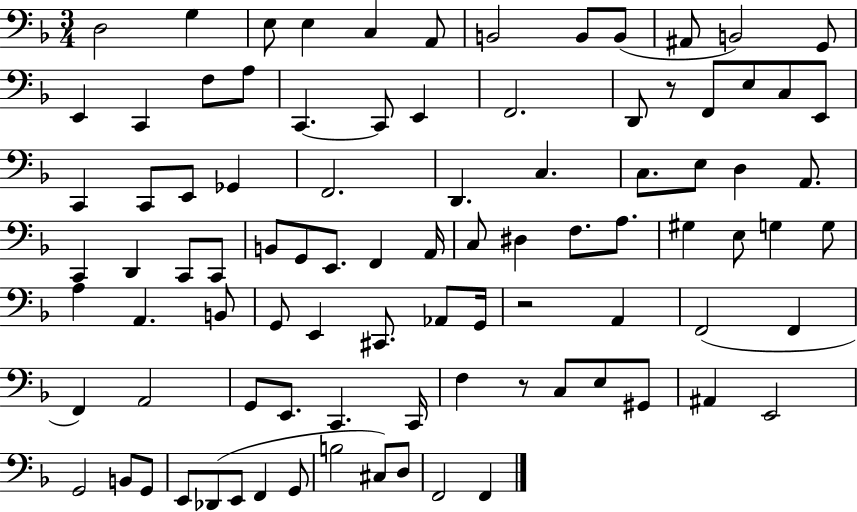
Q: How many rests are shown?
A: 3